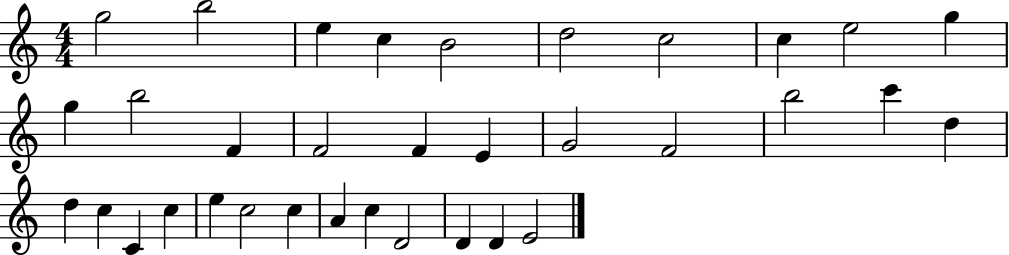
{
  \clef treble
  \numericTimeSignature
  \time 4/4
  \key c \major
  g''2 b''2 | e''4 c''4 b'2 | d''2 c''2 | c''4 e''2 g''4 | \break g''4 b''2 f'4 | f'2 f'4 e'4 | g'2 f'2 | b''2 c'''4 d''4 | \break d''4 c''4 c'4 c''4 | e''4 c''2 c''4 | a'4 c''4 d'2 | d'4 d'4 e'2 | \break \bar "|."
}